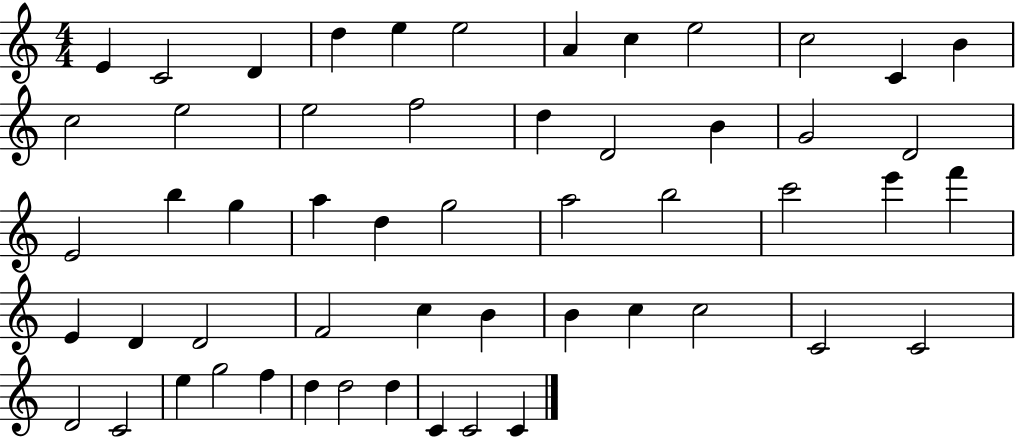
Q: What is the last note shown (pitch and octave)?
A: C4